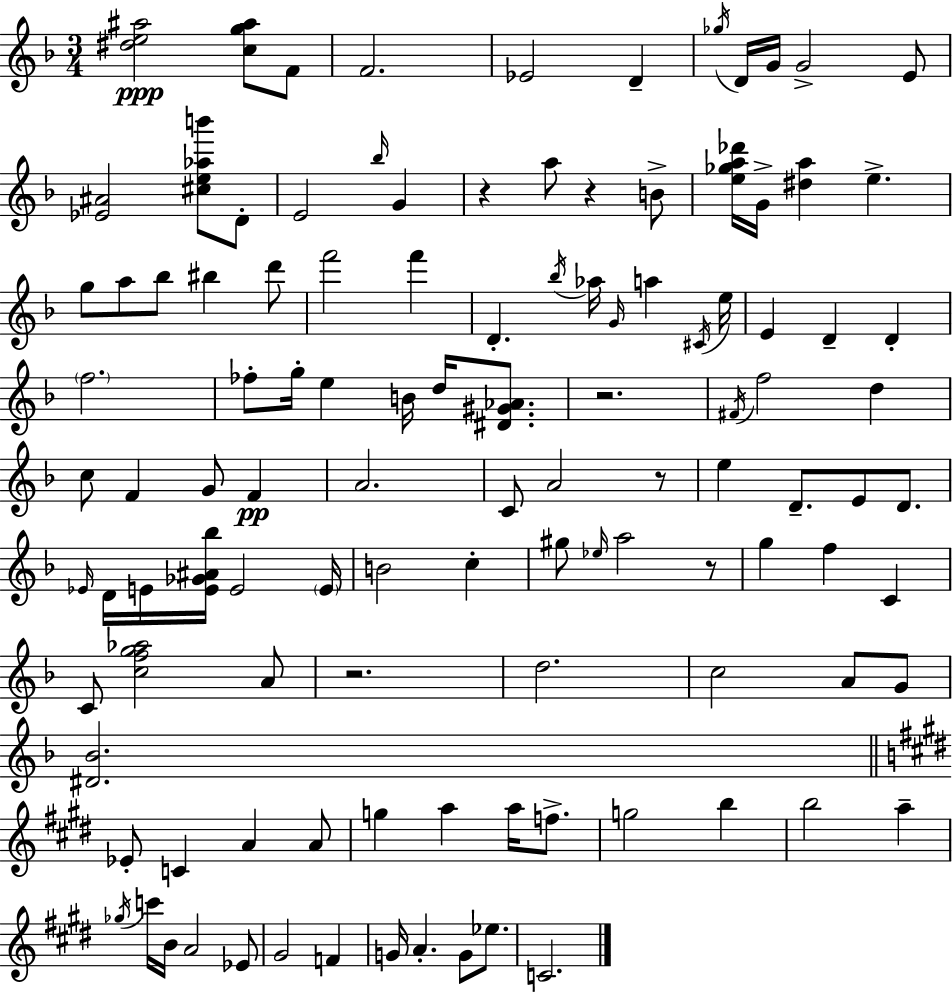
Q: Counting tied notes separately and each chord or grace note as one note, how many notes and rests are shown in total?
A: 113